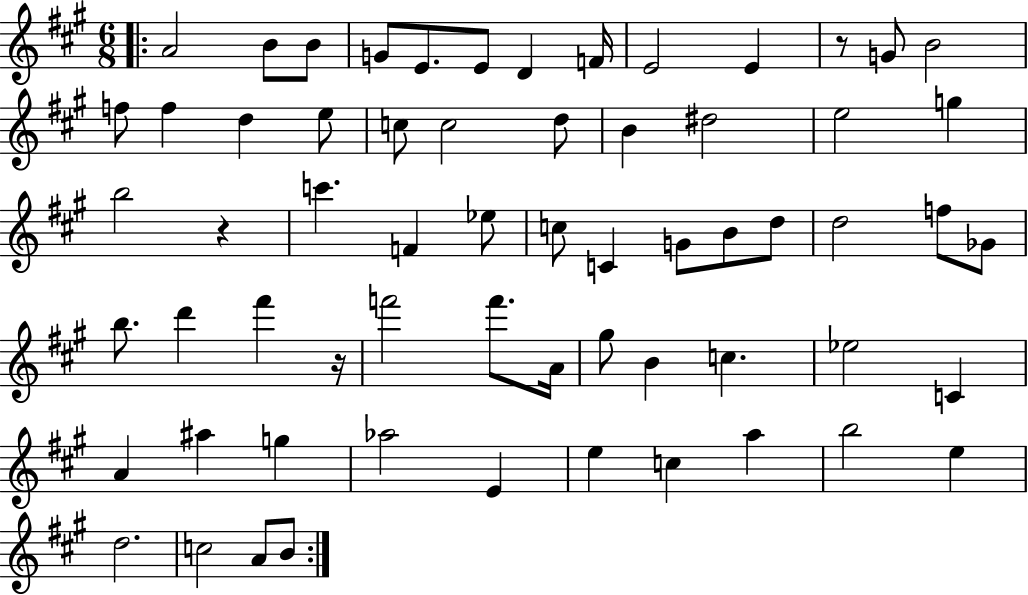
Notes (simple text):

A4/h B4/e B4/e G4/e E4/e. E4/e D4/q F4/s E4/h E4/q R/e G4/e B4/h F5/e F5/q D5/q E5/e C5/e C5/h D5/e B4/q D#5/h E5/h G5/q B5/h R/q C6/q. F4/q Eb5/e C5/e C4/q G4/e B4/e D5/e D5/h F5/e Gb4/e B5/e. D6/q F#6/q R/s F6/h F6/e. A4/s G#5/e B4/q C5/q. Eb5/h C4/q A4/q A#5/q G5/q Ab5/h E4/q E5/q C5/q A5/q B5/h E5/q D5/h. C5/h A4/e B4/e